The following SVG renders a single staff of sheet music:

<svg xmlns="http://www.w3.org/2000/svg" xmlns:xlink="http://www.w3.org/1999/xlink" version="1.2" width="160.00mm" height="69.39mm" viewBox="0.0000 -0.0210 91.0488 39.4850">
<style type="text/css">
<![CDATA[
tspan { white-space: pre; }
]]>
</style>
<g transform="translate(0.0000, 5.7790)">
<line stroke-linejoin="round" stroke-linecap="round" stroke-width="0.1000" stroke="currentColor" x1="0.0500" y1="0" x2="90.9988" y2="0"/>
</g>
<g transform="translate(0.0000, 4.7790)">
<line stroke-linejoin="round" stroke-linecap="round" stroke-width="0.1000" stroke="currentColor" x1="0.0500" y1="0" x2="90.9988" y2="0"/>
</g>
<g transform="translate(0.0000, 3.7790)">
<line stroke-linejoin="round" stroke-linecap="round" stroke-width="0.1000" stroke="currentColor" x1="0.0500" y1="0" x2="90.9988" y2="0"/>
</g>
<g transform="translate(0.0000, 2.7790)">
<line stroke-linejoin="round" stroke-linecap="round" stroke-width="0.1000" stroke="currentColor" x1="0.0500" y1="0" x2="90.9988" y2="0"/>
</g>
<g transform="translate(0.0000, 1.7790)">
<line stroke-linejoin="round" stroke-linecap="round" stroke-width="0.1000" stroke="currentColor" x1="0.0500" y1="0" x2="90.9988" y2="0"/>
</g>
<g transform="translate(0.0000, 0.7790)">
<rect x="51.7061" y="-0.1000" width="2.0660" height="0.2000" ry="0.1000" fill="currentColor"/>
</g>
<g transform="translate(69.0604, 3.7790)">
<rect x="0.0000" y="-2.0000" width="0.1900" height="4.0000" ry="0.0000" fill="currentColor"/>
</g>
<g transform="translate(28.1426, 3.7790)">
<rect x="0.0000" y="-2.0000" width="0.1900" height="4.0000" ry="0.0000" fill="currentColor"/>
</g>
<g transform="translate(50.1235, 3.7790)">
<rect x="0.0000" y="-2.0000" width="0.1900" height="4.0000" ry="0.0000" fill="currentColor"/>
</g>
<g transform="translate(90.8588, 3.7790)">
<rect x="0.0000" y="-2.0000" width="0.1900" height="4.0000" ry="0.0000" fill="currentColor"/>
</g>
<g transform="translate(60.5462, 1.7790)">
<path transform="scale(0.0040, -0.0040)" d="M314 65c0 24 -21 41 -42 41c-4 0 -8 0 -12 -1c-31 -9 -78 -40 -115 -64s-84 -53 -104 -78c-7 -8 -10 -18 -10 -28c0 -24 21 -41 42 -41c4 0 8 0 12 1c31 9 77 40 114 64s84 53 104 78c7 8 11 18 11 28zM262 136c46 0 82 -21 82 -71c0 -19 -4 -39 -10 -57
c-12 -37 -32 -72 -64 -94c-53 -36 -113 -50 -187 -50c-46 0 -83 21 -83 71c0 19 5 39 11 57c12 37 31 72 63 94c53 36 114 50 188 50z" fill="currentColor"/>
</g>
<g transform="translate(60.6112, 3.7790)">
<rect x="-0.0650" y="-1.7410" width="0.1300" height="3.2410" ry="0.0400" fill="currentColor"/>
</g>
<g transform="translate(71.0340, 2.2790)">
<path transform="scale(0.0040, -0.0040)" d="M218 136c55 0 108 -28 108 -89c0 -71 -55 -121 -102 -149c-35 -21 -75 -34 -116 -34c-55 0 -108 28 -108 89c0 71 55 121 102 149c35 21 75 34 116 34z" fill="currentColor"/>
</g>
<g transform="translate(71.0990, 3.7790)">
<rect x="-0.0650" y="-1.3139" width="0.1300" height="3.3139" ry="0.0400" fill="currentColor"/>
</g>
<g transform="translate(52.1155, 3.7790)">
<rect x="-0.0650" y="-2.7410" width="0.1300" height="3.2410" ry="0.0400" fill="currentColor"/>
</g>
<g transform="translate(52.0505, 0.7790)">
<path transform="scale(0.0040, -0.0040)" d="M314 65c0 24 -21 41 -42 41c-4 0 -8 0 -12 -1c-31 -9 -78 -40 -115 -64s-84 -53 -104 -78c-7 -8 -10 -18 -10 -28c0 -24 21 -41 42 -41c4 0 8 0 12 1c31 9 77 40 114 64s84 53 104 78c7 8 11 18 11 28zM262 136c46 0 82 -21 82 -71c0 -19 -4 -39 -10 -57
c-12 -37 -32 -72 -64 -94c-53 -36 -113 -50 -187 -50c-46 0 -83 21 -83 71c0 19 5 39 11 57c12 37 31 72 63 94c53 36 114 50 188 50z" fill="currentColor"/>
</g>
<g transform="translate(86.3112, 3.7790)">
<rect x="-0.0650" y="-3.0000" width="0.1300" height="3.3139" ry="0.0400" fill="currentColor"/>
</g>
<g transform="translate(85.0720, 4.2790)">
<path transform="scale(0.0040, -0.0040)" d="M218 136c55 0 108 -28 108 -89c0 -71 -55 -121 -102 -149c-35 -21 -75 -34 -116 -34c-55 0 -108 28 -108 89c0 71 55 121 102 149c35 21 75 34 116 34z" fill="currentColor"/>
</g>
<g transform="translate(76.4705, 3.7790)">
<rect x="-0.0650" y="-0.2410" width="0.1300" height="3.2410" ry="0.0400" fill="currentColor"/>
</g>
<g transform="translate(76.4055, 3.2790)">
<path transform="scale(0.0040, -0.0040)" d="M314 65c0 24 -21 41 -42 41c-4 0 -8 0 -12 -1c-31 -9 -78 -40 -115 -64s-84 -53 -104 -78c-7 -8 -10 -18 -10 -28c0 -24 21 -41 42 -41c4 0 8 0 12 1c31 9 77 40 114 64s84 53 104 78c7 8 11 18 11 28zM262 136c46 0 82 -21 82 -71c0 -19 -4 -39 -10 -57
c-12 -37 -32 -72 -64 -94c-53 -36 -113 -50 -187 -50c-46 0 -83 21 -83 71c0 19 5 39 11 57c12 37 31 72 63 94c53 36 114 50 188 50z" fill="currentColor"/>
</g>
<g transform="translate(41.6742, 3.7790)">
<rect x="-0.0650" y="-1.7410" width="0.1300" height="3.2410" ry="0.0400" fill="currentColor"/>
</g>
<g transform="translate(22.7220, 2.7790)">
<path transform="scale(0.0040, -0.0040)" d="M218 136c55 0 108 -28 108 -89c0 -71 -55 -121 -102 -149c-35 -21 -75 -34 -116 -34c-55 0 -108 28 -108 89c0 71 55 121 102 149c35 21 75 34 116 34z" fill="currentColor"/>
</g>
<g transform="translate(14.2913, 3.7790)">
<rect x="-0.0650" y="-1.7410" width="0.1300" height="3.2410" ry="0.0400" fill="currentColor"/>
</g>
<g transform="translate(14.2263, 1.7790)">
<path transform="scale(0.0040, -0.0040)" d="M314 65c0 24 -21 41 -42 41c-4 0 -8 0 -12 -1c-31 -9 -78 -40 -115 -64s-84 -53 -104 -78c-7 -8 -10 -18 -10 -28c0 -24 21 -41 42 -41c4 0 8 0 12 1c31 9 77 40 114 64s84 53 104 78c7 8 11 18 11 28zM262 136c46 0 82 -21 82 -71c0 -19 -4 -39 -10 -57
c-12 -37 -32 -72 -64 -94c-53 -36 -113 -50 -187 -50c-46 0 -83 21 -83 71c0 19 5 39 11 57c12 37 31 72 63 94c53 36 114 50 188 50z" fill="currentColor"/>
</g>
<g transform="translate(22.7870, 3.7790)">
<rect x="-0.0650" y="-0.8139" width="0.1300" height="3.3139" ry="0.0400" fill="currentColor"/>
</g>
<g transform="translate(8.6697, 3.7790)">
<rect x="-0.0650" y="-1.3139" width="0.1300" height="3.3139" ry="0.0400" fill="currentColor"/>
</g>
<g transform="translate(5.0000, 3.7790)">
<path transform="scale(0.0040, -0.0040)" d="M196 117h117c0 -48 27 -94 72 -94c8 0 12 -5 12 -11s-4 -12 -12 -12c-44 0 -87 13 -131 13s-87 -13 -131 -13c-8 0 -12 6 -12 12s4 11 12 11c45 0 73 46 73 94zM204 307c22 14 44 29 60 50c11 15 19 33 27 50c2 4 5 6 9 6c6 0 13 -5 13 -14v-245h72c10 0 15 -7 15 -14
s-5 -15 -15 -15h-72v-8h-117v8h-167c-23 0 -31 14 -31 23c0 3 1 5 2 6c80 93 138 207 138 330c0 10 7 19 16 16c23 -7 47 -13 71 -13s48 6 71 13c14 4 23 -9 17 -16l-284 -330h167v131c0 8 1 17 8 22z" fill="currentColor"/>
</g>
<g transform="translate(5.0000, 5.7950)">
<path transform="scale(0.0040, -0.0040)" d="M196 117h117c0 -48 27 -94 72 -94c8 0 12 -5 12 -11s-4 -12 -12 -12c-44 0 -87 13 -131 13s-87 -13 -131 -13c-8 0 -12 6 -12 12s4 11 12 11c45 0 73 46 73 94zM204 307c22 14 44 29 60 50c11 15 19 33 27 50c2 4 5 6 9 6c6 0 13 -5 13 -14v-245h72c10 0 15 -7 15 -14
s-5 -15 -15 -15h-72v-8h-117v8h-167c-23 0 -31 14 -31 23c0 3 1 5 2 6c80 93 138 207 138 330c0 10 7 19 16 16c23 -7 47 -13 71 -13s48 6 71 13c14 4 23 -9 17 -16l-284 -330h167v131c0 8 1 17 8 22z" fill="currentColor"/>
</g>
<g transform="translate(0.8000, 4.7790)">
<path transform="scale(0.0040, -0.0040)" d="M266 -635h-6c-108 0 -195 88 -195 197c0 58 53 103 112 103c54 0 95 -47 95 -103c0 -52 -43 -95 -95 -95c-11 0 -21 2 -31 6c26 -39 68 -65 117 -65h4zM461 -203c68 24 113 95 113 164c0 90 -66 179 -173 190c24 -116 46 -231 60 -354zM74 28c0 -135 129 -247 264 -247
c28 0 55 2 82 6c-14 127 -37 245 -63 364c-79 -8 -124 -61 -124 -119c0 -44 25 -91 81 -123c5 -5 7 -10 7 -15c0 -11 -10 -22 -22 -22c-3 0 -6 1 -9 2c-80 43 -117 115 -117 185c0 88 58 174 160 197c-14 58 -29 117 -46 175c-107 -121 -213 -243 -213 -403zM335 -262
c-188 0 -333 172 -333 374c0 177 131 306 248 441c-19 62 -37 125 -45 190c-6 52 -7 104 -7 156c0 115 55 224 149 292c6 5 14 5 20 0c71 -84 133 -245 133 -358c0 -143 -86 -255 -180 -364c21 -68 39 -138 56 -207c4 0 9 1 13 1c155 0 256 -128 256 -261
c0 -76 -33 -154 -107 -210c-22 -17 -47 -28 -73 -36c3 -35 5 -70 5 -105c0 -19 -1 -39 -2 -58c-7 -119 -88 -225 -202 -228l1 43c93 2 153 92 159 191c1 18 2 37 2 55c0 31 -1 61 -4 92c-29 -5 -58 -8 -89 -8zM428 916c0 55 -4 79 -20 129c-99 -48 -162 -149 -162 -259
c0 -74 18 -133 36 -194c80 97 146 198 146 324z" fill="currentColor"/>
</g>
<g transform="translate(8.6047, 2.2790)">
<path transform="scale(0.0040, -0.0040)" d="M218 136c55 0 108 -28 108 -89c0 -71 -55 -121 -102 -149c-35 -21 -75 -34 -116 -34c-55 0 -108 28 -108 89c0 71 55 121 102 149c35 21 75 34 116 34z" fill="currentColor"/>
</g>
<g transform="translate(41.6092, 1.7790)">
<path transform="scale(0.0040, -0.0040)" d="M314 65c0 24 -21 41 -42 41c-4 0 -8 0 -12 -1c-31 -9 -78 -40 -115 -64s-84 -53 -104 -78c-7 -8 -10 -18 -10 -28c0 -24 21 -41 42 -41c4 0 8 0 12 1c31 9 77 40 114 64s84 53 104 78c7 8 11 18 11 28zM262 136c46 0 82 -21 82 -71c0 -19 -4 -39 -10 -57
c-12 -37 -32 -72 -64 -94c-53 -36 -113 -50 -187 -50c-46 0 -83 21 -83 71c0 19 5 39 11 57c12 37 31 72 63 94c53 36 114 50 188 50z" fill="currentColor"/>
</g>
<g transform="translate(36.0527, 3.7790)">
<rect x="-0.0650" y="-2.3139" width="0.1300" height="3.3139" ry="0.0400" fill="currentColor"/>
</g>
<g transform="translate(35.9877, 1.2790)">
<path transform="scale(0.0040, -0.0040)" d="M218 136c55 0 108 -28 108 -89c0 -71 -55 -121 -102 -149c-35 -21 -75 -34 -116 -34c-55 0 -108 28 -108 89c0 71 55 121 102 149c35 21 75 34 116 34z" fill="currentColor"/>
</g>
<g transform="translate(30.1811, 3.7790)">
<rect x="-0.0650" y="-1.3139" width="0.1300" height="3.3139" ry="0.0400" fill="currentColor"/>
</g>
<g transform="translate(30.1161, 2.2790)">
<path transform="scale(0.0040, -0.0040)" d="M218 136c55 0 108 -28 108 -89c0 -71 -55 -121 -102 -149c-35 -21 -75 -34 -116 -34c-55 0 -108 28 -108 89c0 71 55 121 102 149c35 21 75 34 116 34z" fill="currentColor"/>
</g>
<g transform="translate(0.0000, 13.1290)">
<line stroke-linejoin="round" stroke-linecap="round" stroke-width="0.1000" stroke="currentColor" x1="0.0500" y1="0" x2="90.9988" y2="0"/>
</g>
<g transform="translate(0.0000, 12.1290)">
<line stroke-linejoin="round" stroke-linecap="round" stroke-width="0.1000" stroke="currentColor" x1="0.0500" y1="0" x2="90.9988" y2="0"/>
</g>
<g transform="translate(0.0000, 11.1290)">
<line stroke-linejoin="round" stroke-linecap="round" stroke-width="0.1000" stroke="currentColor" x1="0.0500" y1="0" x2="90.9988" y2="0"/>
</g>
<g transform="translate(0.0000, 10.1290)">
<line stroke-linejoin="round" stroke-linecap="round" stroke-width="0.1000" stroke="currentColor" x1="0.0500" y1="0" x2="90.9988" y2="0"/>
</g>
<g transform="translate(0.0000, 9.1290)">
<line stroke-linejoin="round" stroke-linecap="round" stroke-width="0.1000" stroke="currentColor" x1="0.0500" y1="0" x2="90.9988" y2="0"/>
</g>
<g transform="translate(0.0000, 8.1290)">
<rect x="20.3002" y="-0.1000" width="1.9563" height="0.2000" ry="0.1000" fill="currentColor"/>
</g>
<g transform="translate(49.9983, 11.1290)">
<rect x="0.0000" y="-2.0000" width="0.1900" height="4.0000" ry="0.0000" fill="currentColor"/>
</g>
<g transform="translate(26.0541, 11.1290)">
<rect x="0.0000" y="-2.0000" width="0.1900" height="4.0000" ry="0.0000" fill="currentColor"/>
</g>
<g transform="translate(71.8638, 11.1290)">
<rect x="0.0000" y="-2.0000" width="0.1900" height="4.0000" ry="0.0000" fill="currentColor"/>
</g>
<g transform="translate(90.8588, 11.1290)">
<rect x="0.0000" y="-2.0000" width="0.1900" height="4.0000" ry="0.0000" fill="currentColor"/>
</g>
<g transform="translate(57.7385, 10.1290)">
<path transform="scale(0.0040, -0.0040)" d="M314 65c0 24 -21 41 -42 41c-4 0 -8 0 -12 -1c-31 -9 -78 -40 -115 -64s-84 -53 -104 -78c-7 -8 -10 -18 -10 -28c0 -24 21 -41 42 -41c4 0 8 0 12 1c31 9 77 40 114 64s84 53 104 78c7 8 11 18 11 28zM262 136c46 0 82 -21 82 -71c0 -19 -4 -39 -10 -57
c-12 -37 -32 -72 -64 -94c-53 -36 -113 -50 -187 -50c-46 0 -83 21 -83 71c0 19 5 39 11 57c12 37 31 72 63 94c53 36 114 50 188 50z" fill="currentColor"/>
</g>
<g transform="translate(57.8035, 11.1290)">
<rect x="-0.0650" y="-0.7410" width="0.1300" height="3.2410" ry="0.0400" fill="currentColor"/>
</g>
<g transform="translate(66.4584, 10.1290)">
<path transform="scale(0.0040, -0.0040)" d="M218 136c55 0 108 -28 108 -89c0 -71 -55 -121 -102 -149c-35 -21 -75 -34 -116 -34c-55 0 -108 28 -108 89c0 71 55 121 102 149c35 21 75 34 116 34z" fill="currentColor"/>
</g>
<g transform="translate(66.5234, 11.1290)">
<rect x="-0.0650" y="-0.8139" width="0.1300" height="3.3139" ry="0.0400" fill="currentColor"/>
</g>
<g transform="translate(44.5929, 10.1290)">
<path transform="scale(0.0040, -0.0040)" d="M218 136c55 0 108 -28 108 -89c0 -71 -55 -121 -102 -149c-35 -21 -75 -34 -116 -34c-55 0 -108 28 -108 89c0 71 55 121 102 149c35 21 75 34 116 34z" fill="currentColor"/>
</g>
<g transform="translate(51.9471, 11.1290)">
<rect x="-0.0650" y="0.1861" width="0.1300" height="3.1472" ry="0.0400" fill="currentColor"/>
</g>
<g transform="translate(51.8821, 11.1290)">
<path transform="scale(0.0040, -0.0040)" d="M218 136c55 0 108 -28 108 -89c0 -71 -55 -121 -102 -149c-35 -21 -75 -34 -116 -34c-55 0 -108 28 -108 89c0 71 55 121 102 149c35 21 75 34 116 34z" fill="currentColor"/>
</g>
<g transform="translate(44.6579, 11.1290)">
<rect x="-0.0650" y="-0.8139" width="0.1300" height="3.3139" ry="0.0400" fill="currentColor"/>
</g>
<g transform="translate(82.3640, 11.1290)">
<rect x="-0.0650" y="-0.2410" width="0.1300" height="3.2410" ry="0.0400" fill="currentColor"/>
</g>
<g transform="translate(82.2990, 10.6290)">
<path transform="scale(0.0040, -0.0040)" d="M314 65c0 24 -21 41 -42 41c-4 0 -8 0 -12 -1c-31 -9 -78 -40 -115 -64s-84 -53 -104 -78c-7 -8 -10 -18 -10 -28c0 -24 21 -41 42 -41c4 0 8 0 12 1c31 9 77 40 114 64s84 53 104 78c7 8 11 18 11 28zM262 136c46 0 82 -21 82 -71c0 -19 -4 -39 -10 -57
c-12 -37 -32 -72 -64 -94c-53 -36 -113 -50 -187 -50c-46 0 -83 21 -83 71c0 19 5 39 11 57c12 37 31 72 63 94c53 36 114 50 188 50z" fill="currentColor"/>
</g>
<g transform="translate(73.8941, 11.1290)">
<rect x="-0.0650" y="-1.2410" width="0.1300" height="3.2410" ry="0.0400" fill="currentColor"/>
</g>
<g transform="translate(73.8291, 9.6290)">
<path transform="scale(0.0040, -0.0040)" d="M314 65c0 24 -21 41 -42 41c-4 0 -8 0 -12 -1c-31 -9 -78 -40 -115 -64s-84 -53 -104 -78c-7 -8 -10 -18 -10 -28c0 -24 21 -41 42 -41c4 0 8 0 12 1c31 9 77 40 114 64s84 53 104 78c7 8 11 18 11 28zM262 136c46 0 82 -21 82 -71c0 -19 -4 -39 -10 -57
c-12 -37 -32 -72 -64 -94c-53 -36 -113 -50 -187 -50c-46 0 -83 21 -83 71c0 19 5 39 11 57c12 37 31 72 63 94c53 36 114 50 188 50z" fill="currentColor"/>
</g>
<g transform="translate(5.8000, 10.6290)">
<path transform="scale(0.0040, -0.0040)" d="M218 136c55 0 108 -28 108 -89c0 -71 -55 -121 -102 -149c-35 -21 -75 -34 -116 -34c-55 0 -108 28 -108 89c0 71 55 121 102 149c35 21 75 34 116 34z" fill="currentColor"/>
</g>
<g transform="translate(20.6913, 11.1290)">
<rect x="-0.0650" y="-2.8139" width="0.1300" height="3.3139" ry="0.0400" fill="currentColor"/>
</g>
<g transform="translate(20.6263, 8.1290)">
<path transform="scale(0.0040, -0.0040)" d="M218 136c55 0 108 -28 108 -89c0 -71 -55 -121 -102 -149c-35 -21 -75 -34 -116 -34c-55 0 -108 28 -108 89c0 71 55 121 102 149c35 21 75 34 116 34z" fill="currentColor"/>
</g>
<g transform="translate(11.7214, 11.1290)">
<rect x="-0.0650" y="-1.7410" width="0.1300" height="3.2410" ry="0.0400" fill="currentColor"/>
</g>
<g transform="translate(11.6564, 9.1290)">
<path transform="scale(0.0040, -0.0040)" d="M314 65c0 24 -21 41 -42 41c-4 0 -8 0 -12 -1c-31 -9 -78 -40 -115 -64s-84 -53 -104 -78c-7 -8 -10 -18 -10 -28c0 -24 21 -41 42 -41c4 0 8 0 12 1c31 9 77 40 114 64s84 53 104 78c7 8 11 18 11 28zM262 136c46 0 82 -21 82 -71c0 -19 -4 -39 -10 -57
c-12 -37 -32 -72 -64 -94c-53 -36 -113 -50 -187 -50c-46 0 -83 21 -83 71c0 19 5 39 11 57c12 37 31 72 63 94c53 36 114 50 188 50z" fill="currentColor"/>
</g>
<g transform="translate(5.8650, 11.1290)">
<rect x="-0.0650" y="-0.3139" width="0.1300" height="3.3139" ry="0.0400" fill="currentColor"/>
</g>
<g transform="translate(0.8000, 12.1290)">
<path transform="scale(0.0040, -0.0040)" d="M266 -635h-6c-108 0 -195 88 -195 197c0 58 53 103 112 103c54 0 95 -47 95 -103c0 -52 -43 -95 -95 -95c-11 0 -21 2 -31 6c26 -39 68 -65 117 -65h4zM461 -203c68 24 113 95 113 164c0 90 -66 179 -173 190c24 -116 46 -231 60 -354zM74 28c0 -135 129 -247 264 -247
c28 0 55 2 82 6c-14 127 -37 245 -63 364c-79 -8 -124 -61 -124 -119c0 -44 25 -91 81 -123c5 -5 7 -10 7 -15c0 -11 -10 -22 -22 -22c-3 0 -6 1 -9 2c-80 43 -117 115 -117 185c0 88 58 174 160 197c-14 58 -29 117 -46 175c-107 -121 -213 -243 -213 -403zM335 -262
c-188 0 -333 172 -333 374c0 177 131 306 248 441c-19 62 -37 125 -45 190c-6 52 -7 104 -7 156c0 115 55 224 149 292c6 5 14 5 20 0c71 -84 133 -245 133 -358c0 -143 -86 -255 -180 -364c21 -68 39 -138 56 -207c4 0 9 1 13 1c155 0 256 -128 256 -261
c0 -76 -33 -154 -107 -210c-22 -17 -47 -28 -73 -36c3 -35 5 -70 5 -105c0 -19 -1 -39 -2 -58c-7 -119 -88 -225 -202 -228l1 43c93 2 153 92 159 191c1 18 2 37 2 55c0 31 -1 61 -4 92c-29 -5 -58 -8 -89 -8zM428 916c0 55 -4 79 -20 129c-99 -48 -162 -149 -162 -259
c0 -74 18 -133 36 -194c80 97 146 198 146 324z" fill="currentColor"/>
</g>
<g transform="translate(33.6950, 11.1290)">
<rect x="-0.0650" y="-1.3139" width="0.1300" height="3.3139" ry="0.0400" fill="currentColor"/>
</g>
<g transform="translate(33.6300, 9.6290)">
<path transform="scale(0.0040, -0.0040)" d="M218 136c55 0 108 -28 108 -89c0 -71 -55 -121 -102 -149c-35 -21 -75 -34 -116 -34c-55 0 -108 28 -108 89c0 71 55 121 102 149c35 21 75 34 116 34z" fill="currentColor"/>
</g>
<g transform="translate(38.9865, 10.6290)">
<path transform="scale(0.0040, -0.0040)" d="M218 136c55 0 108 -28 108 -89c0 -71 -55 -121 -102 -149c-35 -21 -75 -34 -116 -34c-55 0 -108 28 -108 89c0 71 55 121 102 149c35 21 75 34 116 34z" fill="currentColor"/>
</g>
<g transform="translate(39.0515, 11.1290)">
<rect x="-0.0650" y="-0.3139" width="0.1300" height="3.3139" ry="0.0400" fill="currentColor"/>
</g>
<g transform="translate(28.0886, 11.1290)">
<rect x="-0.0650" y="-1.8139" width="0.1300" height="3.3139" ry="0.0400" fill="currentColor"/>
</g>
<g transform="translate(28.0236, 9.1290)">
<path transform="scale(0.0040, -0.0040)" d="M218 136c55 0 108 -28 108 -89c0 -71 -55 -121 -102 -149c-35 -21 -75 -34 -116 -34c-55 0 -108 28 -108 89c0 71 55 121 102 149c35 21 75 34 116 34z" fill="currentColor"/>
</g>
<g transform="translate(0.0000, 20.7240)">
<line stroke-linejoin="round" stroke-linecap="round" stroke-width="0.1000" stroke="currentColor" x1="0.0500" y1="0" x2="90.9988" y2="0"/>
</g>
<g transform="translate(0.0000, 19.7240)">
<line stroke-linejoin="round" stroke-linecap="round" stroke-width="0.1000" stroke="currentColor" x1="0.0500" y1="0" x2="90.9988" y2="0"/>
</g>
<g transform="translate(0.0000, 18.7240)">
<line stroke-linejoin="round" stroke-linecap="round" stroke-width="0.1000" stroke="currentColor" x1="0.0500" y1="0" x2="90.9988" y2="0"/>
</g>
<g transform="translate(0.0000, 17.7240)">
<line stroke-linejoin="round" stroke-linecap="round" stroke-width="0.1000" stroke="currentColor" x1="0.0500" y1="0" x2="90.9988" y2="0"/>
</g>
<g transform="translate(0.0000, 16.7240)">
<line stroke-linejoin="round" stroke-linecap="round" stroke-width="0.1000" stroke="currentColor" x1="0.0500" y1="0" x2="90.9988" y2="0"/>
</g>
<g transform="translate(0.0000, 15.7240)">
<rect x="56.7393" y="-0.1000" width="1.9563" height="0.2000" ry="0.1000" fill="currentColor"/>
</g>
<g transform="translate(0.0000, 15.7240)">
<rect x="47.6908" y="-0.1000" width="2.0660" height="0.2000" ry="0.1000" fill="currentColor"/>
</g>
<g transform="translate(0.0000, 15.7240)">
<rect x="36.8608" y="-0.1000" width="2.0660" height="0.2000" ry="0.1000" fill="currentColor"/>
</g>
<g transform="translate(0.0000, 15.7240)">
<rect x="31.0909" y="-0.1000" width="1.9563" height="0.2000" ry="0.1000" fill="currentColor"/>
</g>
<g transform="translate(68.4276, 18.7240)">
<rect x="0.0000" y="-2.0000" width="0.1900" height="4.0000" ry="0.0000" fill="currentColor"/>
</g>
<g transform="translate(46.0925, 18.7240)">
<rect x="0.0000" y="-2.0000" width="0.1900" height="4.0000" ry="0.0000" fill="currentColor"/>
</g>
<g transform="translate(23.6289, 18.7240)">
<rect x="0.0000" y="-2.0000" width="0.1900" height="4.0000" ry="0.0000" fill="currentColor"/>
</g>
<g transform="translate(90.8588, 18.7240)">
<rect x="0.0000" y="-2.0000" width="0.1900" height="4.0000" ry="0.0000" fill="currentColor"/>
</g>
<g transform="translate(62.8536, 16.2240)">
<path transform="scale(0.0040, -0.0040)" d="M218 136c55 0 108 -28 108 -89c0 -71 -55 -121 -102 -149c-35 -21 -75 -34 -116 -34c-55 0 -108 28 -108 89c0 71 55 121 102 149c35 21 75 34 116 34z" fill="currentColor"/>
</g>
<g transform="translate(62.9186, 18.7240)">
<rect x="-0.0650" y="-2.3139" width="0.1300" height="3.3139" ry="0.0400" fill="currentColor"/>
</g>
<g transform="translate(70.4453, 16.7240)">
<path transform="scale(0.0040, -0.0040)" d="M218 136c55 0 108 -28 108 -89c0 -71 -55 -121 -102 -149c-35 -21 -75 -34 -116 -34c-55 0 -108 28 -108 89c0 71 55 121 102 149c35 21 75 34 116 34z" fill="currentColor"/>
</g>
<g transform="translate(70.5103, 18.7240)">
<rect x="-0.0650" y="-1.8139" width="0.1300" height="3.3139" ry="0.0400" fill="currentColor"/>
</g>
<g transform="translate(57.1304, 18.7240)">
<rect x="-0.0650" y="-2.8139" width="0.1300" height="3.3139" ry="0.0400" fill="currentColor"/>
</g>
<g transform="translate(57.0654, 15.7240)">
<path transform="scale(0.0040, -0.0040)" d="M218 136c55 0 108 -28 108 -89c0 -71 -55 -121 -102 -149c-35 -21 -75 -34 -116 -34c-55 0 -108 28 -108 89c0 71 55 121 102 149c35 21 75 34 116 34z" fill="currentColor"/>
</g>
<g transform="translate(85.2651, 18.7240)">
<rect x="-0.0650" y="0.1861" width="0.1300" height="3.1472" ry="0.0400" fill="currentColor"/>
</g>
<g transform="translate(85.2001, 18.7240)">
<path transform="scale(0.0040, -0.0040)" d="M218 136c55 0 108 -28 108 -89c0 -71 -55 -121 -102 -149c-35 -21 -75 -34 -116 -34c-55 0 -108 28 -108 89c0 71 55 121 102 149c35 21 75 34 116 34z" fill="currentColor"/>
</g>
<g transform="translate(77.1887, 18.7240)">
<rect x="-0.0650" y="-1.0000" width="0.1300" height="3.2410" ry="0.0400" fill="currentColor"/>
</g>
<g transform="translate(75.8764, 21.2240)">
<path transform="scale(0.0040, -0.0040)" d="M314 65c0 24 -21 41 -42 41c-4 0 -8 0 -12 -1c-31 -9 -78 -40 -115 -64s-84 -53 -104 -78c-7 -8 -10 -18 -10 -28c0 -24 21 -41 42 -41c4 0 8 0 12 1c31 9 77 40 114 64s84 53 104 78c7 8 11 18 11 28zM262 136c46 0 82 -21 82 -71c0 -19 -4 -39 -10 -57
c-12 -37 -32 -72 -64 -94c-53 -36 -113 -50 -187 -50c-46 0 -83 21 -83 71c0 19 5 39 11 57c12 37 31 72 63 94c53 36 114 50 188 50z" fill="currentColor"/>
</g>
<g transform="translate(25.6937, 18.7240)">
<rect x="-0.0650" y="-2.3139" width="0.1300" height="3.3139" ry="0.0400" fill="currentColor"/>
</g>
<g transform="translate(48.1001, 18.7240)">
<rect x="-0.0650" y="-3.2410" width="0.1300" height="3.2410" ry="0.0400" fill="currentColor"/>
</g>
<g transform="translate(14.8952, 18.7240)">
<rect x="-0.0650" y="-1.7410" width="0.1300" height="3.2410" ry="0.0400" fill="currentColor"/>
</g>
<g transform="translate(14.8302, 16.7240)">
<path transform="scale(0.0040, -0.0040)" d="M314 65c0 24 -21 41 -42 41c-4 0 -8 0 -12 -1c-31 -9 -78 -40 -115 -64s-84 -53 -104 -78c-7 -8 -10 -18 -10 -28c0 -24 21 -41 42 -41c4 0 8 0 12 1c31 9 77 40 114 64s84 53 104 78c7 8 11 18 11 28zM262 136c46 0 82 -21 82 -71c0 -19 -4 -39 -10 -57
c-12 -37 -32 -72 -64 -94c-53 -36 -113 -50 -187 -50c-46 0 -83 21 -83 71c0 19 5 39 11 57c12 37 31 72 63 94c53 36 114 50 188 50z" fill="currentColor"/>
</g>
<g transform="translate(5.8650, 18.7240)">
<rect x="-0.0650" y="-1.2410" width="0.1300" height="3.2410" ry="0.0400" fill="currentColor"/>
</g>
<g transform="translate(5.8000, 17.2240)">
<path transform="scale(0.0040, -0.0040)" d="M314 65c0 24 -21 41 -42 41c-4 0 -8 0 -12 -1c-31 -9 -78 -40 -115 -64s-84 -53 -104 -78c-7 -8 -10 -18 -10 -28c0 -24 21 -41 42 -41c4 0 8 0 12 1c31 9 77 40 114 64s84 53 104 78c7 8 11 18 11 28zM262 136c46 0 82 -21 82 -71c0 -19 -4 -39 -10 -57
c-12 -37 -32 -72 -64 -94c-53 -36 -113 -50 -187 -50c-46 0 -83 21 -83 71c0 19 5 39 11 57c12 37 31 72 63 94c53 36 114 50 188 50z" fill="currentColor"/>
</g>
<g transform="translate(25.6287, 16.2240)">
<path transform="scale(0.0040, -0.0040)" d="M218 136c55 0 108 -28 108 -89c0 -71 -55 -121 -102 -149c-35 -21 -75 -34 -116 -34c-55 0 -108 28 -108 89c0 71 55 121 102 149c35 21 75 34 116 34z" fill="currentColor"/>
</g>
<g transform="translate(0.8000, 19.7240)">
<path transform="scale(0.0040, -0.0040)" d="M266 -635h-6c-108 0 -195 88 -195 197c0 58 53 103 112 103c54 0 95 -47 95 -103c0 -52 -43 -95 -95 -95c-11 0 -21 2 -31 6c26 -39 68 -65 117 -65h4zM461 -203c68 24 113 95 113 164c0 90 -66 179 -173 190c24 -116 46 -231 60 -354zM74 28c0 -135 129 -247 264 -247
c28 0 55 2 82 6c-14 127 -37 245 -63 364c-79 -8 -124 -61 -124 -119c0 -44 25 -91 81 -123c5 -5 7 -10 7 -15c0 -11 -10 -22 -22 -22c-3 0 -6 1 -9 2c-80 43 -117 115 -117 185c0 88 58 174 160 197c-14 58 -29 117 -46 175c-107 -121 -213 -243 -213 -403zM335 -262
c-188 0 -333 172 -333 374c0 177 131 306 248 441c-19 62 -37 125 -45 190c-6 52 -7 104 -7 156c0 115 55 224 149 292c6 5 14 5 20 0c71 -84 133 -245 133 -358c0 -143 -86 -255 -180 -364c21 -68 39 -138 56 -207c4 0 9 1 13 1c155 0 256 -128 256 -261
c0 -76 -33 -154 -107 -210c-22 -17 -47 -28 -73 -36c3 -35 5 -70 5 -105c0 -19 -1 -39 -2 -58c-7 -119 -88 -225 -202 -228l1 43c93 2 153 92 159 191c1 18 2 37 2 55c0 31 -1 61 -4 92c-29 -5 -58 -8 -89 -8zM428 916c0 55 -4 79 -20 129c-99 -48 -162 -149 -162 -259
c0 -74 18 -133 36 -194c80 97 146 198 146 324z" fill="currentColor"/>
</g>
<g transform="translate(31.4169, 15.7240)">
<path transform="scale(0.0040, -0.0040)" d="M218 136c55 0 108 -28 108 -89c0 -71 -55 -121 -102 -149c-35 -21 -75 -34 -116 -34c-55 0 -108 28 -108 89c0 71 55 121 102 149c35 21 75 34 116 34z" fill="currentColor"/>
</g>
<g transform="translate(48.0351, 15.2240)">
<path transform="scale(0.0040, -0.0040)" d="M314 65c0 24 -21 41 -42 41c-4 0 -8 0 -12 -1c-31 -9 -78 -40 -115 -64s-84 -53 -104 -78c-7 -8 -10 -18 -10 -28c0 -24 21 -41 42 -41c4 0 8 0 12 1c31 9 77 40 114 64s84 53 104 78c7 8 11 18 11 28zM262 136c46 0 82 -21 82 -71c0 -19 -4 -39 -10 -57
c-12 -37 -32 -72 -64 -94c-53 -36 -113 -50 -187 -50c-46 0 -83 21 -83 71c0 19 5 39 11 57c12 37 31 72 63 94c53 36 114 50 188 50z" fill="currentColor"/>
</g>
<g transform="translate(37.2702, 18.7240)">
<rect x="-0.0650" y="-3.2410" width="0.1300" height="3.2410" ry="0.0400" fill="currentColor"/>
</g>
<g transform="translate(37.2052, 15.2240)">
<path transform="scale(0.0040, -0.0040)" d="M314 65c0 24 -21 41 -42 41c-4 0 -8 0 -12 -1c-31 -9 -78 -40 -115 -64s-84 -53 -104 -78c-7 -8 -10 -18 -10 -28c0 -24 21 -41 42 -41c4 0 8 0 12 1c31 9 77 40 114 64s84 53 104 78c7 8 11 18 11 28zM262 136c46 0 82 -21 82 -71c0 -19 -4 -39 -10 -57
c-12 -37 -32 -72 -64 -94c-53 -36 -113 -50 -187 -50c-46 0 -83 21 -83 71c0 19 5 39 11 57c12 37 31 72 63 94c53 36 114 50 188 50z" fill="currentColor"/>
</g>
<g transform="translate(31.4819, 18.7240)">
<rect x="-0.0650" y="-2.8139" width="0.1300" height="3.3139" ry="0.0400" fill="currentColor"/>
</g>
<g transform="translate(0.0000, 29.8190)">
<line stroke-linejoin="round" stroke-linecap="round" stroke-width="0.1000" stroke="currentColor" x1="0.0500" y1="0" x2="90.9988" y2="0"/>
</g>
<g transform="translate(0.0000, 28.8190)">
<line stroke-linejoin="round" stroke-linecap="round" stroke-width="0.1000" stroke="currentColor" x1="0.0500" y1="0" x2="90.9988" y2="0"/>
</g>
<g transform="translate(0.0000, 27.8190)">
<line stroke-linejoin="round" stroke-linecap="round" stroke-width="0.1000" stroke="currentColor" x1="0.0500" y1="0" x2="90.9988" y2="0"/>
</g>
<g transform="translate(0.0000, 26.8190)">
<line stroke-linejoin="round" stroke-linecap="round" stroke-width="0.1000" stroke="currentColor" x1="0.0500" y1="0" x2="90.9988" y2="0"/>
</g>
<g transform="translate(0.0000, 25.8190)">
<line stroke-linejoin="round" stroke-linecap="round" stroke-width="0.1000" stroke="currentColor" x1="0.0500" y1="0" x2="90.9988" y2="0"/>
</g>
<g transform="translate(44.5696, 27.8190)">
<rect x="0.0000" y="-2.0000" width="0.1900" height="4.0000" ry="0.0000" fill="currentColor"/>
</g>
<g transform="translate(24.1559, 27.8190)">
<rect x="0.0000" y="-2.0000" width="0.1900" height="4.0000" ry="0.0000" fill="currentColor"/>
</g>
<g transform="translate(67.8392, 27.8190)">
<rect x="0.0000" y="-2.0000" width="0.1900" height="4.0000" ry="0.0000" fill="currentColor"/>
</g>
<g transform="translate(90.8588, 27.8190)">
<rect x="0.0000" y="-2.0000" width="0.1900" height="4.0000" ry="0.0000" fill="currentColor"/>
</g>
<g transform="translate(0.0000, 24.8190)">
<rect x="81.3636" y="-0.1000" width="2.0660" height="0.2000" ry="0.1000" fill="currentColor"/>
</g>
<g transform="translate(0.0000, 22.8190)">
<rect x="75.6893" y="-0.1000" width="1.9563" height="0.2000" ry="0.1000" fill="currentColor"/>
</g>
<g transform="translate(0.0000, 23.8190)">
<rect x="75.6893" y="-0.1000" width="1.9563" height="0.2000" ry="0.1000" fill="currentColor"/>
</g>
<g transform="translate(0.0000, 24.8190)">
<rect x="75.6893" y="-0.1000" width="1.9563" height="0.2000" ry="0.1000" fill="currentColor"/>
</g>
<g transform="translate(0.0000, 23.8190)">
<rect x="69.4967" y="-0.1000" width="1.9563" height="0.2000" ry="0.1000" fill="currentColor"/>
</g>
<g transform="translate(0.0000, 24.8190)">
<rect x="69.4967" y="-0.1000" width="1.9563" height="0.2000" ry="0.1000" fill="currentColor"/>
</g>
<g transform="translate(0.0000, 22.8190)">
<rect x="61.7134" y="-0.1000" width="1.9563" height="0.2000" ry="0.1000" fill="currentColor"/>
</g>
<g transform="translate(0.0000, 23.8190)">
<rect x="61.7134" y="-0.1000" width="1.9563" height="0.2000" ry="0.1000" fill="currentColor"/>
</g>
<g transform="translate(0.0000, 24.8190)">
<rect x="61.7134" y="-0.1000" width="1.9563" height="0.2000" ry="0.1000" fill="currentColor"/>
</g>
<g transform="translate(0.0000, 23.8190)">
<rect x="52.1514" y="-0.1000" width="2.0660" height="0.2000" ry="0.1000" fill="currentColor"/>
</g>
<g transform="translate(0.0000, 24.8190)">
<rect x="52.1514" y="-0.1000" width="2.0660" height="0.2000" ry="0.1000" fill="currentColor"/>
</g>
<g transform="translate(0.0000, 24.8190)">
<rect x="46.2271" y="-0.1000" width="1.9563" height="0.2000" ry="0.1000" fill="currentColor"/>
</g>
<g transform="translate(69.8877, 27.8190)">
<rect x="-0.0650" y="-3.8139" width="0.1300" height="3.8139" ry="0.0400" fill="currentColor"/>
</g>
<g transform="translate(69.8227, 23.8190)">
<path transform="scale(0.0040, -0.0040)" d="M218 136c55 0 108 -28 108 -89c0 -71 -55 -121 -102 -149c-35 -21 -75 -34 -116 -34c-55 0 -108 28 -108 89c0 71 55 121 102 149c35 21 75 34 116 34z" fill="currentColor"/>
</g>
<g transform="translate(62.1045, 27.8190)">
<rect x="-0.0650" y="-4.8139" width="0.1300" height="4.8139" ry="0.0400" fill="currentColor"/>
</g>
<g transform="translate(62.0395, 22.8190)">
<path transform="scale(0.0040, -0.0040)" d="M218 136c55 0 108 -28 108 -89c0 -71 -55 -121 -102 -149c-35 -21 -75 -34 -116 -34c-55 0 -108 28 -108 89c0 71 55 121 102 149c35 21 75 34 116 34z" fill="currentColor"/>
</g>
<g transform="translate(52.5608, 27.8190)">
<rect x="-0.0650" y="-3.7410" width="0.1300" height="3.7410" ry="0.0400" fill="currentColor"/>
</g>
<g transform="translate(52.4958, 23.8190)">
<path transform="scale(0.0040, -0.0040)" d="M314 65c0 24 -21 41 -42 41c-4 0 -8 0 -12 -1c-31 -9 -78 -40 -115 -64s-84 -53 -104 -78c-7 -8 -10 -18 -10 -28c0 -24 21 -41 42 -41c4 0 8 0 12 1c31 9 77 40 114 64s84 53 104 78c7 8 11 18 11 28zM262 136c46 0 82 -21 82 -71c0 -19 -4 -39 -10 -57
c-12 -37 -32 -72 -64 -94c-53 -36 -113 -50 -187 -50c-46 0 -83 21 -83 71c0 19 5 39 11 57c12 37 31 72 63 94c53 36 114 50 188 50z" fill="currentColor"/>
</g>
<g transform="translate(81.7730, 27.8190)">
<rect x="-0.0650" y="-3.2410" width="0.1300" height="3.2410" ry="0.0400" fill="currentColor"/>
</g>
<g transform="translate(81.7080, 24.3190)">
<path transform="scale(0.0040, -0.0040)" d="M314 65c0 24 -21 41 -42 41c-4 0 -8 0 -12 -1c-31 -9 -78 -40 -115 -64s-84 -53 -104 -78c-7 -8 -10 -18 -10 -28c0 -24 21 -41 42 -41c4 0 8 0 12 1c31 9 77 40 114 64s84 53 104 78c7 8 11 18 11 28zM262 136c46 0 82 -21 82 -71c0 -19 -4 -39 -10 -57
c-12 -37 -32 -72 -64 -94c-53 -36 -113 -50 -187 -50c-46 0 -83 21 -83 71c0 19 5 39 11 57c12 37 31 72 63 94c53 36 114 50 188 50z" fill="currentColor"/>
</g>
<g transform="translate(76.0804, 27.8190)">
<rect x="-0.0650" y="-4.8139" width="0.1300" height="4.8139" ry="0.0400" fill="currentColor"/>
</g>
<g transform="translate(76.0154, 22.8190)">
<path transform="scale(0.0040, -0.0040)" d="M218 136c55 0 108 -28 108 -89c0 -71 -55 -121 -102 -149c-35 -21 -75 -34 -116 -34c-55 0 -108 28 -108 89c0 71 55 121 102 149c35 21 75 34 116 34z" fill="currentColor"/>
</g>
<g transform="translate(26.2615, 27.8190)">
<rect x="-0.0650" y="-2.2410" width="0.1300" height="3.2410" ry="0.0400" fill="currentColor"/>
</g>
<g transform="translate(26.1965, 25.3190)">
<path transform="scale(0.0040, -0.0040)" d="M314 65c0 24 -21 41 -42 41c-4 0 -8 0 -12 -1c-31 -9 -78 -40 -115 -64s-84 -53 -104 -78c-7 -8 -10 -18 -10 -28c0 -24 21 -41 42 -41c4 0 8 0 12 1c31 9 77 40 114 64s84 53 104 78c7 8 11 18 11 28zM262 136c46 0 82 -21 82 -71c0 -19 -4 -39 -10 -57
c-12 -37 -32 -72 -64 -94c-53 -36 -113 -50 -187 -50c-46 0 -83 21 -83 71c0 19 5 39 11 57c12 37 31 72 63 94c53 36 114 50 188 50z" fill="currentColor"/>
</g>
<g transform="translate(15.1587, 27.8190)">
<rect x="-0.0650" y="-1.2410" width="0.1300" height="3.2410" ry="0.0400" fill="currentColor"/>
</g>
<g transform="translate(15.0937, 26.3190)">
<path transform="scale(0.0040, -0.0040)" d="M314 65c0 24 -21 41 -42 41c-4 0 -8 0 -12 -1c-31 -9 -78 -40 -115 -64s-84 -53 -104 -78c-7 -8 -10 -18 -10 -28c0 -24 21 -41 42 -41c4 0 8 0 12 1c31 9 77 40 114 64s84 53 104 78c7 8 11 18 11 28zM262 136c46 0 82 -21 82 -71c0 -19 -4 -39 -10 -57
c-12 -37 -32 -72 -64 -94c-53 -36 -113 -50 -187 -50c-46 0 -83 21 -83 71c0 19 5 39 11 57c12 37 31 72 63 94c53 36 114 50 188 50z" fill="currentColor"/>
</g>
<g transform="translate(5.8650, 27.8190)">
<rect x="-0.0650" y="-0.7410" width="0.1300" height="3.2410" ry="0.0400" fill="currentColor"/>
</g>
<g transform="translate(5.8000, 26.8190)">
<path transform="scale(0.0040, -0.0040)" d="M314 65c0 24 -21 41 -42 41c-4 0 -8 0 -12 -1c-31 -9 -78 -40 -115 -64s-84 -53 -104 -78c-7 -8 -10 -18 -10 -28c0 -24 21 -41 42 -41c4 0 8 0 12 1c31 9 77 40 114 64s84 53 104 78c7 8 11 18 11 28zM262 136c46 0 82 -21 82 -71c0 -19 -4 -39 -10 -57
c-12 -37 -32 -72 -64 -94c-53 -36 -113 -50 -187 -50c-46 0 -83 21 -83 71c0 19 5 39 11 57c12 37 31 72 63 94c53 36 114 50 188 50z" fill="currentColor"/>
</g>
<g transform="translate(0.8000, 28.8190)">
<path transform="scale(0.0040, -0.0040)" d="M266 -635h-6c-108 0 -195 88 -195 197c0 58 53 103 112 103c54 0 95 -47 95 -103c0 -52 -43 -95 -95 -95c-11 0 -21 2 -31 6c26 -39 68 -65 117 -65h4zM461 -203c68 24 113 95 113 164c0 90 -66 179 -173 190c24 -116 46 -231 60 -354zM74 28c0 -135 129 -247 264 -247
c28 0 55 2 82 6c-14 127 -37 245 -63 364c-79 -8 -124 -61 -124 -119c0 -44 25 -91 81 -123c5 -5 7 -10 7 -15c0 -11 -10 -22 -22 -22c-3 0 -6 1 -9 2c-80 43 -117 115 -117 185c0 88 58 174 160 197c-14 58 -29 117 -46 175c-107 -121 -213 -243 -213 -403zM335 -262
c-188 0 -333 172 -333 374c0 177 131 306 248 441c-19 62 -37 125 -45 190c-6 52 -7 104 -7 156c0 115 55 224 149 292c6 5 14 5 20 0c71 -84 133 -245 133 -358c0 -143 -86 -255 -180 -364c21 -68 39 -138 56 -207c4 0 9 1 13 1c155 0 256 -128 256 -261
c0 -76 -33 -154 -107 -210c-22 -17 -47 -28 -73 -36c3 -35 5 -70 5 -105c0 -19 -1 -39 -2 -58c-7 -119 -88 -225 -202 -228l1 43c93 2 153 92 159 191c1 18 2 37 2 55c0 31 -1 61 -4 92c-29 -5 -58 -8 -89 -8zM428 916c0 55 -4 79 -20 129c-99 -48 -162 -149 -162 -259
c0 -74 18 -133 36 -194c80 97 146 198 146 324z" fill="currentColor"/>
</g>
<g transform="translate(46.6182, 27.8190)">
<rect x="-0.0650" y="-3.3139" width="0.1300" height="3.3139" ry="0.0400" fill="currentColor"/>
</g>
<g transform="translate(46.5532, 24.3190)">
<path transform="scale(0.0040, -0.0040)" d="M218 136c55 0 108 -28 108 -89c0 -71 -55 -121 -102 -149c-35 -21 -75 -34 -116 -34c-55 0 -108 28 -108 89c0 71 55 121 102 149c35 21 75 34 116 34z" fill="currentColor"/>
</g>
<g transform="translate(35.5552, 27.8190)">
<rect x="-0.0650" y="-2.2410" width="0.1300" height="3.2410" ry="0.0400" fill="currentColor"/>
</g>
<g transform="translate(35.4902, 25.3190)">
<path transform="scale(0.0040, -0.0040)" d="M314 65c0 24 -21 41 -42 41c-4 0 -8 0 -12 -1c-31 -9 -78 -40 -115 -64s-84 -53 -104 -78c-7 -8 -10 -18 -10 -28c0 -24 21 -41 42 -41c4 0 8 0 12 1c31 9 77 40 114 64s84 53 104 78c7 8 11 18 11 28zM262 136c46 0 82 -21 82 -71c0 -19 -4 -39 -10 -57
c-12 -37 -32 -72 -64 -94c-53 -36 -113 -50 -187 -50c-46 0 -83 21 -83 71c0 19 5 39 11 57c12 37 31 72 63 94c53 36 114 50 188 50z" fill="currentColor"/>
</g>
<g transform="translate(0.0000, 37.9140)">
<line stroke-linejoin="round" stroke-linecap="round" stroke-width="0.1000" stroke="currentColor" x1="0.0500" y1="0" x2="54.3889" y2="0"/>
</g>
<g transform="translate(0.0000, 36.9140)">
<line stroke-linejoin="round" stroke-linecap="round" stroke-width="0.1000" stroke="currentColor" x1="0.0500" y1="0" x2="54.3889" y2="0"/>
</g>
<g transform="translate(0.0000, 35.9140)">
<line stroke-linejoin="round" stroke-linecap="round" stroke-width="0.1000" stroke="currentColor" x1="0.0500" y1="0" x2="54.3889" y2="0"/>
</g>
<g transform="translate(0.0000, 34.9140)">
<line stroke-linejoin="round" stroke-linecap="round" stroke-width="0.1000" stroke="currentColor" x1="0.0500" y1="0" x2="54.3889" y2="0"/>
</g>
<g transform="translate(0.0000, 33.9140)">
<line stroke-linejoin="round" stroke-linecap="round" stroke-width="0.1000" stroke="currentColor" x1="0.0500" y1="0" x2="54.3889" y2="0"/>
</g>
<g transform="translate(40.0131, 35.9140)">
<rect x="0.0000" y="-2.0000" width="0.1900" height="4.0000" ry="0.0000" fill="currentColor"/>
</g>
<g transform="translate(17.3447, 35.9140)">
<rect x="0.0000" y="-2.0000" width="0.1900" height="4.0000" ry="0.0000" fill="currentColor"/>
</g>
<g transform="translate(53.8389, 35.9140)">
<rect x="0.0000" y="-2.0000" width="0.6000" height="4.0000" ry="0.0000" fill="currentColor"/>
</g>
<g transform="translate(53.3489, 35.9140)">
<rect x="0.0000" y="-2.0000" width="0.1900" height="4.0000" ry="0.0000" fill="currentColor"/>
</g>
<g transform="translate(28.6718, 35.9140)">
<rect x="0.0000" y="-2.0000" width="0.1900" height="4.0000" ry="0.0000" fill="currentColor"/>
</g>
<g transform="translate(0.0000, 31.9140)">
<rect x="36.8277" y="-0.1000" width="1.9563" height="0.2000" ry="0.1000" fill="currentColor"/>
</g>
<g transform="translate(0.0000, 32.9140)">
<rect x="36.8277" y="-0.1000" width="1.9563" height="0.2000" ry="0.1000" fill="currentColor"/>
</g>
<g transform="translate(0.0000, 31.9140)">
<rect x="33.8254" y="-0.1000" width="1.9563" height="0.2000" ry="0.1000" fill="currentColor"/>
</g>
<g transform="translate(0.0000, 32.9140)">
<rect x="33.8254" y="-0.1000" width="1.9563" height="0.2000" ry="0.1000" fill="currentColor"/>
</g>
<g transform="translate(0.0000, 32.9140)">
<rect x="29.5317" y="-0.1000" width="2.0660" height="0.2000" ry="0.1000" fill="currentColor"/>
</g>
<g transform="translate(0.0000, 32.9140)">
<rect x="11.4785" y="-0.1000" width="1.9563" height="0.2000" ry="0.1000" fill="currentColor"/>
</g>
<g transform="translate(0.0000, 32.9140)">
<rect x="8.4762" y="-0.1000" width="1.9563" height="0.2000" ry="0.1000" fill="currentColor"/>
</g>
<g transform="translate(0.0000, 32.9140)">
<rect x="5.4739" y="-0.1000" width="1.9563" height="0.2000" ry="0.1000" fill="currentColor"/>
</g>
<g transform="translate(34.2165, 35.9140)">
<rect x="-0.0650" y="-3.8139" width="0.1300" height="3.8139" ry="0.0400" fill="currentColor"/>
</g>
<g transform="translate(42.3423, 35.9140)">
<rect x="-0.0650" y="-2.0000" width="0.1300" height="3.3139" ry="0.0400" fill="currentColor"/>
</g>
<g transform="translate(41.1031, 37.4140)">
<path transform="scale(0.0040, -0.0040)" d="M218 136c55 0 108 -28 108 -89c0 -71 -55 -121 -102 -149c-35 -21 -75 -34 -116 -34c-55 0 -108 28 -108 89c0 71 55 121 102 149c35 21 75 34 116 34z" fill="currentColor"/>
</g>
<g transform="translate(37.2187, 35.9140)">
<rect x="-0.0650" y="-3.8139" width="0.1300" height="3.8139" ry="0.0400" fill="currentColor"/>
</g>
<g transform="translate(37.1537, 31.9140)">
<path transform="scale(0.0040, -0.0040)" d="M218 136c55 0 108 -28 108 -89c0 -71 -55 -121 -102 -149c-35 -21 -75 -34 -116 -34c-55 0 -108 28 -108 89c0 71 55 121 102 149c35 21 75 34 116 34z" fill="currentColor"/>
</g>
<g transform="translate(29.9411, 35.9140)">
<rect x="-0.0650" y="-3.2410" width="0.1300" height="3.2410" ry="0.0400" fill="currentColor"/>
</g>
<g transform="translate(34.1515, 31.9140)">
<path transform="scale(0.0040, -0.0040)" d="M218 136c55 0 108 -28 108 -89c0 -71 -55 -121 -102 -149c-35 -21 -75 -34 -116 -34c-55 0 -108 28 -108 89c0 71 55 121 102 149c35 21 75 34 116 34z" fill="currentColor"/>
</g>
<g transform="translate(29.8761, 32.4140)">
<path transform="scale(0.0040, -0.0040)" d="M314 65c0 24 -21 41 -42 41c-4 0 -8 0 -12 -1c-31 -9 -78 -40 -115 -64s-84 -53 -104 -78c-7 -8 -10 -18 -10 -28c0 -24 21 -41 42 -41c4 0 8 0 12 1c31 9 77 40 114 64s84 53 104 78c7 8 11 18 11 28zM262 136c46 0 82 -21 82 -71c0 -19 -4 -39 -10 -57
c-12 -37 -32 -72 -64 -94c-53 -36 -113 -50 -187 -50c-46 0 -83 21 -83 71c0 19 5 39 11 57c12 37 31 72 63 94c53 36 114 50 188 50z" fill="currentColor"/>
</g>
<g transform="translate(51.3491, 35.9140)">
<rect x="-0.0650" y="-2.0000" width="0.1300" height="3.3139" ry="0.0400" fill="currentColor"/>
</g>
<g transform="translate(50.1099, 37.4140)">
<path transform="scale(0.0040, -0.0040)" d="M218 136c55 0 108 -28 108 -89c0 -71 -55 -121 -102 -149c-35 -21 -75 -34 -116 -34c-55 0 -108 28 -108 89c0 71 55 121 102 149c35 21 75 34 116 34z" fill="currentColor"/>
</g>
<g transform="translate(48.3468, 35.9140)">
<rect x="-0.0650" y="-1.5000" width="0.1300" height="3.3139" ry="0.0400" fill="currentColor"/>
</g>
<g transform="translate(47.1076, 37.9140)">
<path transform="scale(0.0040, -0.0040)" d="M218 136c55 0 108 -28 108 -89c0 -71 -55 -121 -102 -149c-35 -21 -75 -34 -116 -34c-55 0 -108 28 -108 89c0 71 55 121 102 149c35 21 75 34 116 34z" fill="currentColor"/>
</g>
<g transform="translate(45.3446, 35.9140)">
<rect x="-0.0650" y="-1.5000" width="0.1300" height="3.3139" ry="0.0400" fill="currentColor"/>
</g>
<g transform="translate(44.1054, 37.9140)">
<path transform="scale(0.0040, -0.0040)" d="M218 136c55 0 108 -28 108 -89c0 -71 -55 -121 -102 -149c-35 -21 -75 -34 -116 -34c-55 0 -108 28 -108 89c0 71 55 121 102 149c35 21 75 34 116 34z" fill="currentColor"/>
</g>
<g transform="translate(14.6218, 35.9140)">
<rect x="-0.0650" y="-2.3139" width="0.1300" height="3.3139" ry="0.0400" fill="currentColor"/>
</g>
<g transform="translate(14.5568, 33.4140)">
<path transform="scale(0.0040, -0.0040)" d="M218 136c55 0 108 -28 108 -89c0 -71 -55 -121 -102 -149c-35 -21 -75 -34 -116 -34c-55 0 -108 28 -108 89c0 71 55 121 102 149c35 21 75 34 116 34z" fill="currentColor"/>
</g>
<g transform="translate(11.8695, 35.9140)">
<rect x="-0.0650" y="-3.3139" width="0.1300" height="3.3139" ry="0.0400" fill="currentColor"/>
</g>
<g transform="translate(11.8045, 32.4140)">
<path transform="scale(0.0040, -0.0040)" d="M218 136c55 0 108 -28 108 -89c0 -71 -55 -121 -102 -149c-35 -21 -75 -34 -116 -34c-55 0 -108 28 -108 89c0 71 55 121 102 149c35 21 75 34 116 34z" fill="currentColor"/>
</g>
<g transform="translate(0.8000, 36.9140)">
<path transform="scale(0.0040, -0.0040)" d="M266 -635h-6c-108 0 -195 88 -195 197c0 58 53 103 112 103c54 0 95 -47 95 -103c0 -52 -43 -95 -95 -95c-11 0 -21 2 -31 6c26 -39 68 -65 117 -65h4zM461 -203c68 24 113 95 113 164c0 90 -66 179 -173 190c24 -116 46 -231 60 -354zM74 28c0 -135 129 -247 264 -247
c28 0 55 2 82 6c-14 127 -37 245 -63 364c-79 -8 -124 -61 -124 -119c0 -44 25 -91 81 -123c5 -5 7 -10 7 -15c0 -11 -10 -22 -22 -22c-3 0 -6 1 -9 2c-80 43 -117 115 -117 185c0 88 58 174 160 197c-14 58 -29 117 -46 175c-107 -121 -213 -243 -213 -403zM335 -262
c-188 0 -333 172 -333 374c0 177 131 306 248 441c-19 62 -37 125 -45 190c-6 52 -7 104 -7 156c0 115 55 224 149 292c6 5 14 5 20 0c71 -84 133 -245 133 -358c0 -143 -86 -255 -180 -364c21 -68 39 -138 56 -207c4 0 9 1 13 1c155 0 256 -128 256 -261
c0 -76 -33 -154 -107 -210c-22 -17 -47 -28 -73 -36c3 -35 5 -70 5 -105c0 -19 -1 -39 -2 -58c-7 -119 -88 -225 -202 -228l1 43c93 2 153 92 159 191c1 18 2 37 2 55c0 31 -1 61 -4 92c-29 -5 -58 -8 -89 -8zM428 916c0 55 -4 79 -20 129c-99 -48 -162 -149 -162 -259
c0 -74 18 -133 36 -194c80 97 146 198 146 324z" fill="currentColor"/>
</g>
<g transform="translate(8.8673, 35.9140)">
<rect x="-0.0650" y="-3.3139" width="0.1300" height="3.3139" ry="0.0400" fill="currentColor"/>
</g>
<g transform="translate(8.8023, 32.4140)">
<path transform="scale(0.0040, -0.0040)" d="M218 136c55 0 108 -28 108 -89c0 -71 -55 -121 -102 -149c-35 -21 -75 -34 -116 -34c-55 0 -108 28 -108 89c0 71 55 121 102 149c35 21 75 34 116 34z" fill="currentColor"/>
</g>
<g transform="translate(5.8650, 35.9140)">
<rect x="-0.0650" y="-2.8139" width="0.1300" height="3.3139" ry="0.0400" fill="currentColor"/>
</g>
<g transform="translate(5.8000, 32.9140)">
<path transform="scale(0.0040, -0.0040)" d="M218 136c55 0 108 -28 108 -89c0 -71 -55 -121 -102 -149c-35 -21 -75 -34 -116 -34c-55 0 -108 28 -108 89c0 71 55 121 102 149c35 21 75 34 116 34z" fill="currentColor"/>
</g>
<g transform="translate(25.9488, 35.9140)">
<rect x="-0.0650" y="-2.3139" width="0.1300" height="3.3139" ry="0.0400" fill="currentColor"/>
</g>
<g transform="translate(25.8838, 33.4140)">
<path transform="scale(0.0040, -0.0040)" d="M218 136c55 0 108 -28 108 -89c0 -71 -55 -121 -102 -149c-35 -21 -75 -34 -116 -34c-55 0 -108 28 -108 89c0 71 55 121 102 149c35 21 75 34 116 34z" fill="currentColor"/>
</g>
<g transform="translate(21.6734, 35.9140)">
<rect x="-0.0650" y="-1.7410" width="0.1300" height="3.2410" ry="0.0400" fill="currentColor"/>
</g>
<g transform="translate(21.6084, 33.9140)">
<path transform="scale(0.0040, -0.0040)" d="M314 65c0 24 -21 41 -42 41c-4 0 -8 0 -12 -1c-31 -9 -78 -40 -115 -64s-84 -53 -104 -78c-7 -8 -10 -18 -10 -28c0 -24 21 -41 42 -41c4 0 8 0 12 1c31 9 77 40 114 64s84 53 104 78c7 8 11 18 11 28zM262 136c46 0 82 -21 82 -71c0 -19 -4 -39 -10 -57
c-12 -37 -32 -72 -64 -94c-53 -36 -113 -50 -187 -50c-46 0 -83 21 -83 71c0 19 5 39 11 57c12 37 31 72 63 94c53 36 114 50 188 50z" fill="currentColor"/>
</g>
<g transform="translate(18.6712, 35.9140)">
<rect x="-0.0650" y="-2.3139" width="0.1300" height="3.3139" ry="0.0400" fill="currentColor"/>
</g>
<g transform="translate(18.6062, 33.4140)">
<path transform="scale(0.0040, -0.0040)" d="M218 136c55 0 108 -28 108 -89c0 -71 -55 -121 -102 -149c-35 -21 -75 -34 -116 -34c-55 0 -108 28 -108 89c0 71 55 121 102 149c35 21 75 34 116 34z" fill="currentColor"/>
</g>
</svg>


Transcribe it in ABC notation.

X:1
T:
M:4/4
L:1/8
K:C
e2 f4 d2 | e2 g2 f4 | a4 f4 | e2 c4 A2 |
c2 f4 a2 | f2 e2 c2 d2 | B2 d4 d2 | e4 c4 |
e4 f4 | g2 a2 b4 | b4 a2 g2 | f2 D4 B2 |
d4 e4 | g4 g4 | b2 c'4 e'2 | c'2 e'2 b4 |
a2 b2 b2 g2 | g2 f4 g2 | b4 c'2 c'2 | F2 E2 E2 F2 |]